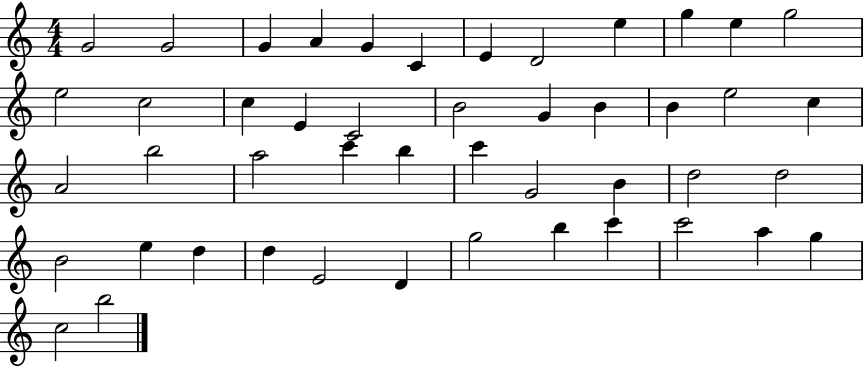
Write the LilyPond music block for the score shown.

{
  \clef treble
  \numericTimeSignature
  \time 4/4
  \key c \major
  g'2 g'2 | g'4 a'4 g'4 c'4 | e'4 d'2 e''4 | g''4 e''4 g''2 | \break e''2 c''2 | c''4 e'4 c'2 | b'2 g'4 b'4 | b'4 e''2 c''4 | \break a'2 b''2 | a''2 c'''4 b''4 | c'''4 g'2 b'4 | d''2 d''2 | \break b'2 e''4 d''4 | d''4 e'2 d'4 | g''2 b''4 c'''4 | c'''2 a''4 g''4 | \break c''2 b''2 | \bar "|."
}